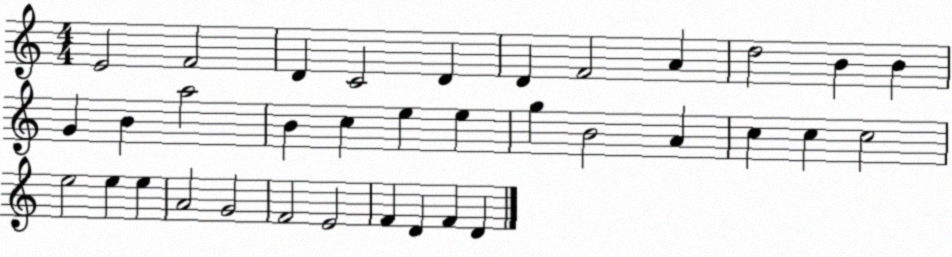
X:1
T:
M:4/4
L:1/8
K:C
E4 F4 | D2 C4 D2 | D2 F4 A2 | d4 B2 B2 |
G2 B2 a4 | B2 c2 e2 e2 | g2 B4 A2 | c2 c2 c4 |
e4 e2 e2 | A4 G4 | F4 E4 | F2 D2 F2 D2 |]